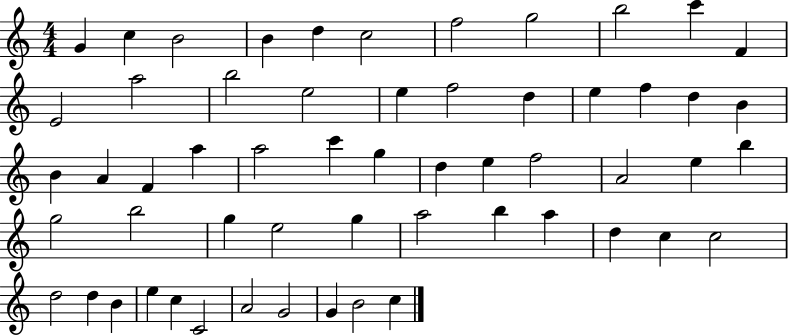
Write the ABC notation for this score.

X:1
T:
M:4/4
L:1/8
K:C
G2 c2 B4 | B2 d2 c4 | f4 g4 | b4 c'2 F2 |
E4 a4 | b4 e4 | e2 f4 d2 | e2 f2 d2 B2 |
B2 A2 F2 a2 | a4 c'2 g2 | d2 e2 f4 | A4 e2 b2 |
g4 b4 | g2 e4 g2 | a4 b2 a2 | d2 c2 c4 |
d4 d2 B2 | e2 c2 C4 | A4 G4 | G2 B4 c2 |]